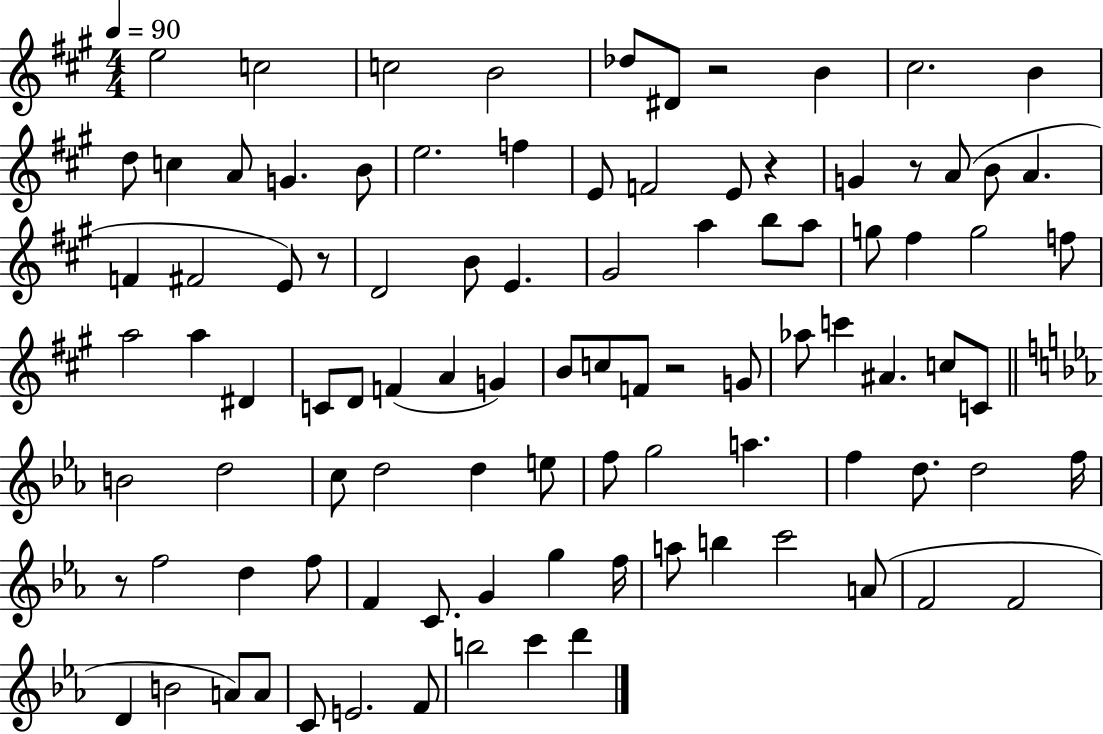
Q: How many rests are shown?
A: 6